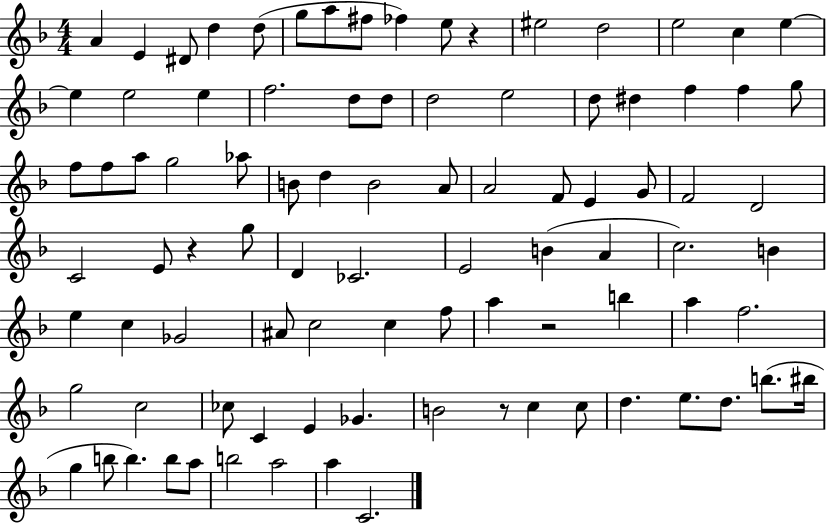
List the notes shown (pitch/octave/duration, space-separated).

A4/q E4/q D#4/e D5/q D5/e G5/e A5/e F#5/e Fb5/q E5/e R/q E#5/h D5/h E5/h C5/q E5/q E5/q E5/h E5/q F5/h. D5/e D5/e D5/h E5/h D5/e D#5/q F5/q F5/q G5/e F5/e F5/e A5/e G5/h Ab5/e B4/e D5/q B4/h A4/e A4/h F4/e E4/q G4/e F4/h D4/h C4/h E4/e R/q G5/e D4/q Cb4/h. E4/h B4/q A4/q C5/h. B4/q E5/q C5/q Gb4/h A#4/e C5/h C5/q F5/e A5/q R/h B5/q A5/q F5/h. G5/h C5/h Cb5/e C4/q E4/q Gb4/q. B4/h R/e C5/q C5/e D5/q. E5/e. D5/e. B5/e. B#5/s G5/q B5/e B5/q. B5/e A5/e B5/h A5/h A5/q C4/h.